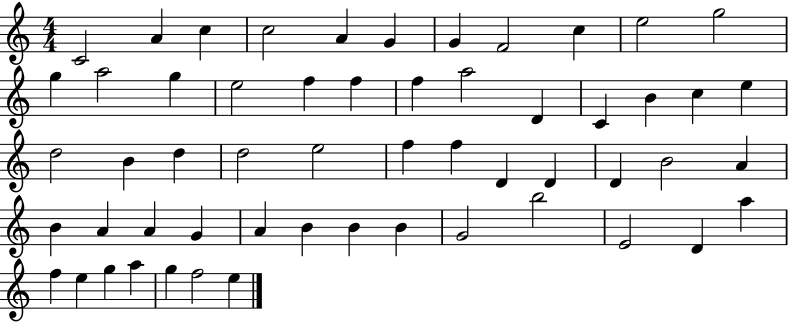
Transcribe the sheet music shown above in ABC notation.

X:1
T:
M:4/4
L:1/8
K:C
C4 A2 c2 | c4 A2 G2 | G2 F4 c2 | e4 g4 |
g2 a4 g2 | e4 f2 f2 | f2 a4 D2 | C2 B2 c2 e2 |
d4 B2 d2 | d4 e4 | f2 f2 D2 D2 | D2 B4 A2 |
B2 A2 A2 G2 | A2 B2 B2 B2 | G4 b4 | E4 D2 a2 |
f2 e2 g2 a2 | g2 f4 e2 |]